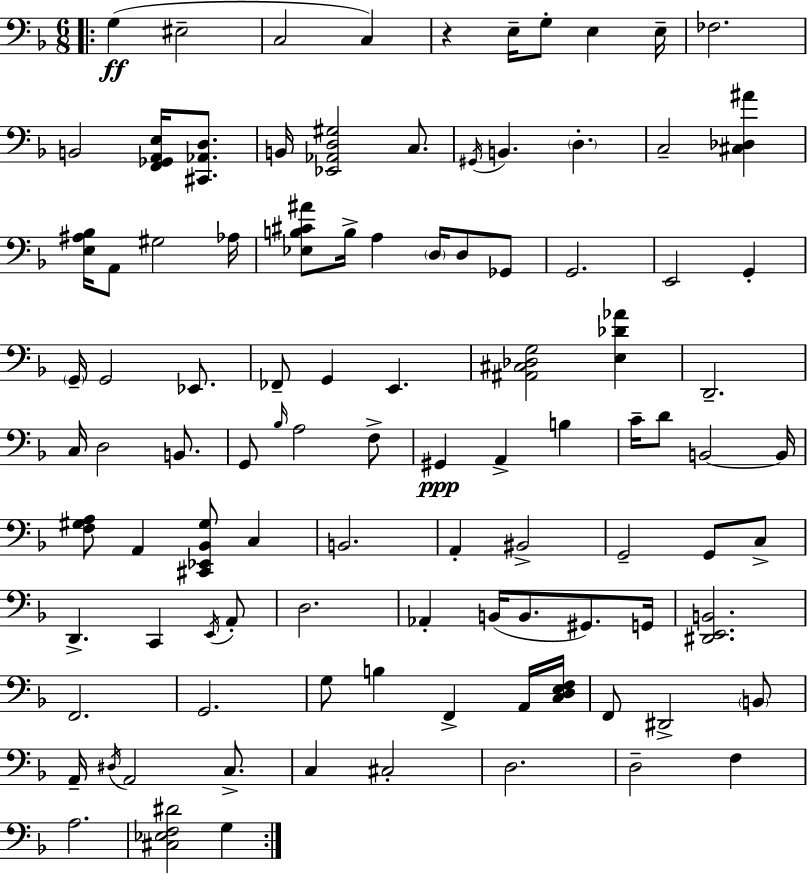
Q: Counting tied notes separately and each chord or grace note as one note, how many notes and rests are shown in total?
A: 100